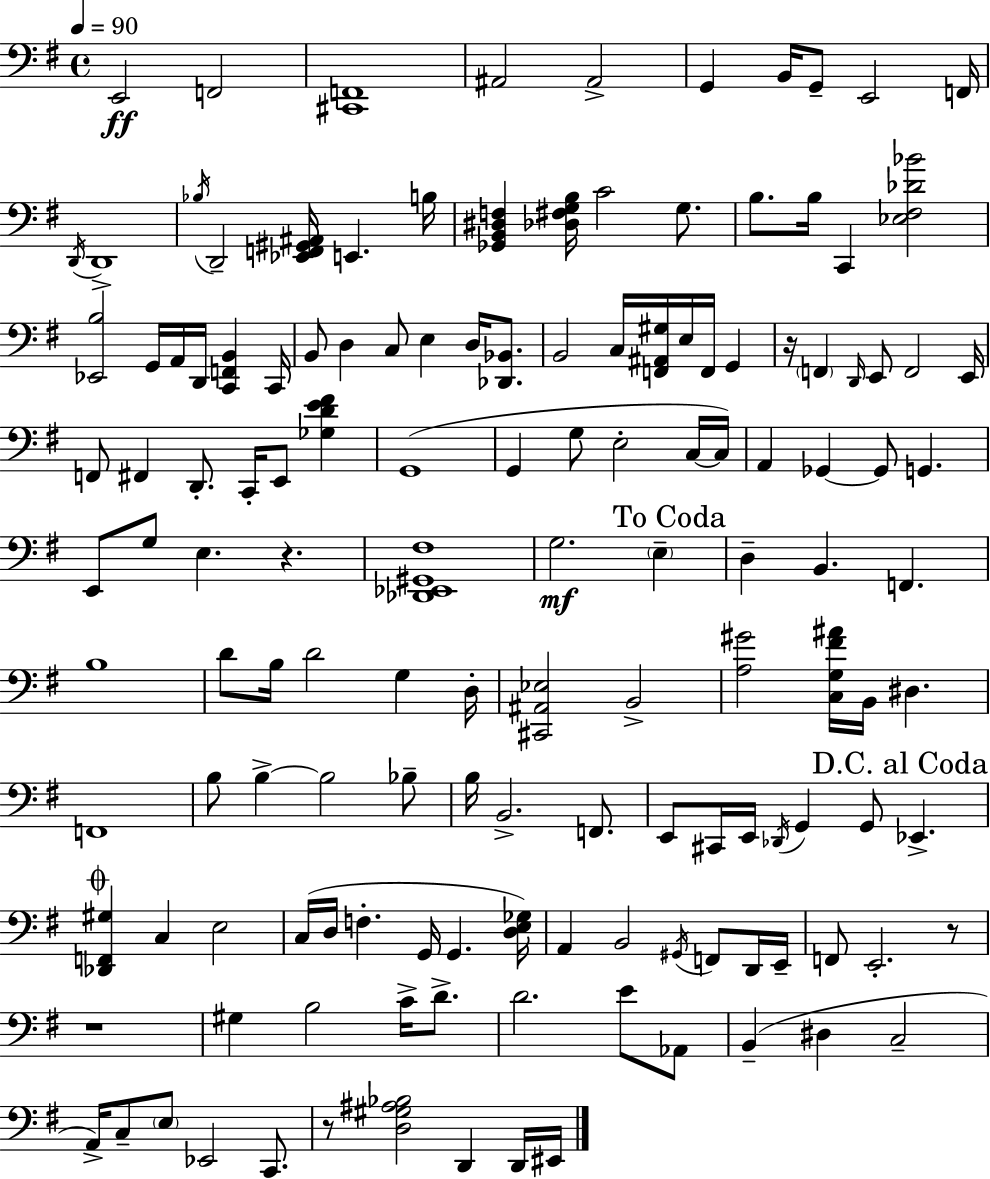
E2/h F2/h [C#2,F2]/w A#2/h A#2/h G2/q B2/s G2/e E2/h F2/s {D2/s} D2/w {Bb3/s} D2/h [Eb2,F2,G#2,A#2]/s E2/q. B3/s [Gb2,B2,D#3,F3]/q [Db3,F#3,G3,B3]/s C4/h G3/e. B3/e. B3/s C2/q [Eb3,F#3,Db4,Bb4]/h [Eb2,B3]/h G2/s A2/s D2/s [C2,F2,B2]/q C2/s B2/e D3/q C3/e E3/q D3/s [Db2,Bb2]/e. B2/h C3/s [F2,A#2,G#3]/s E3/s F2/s G2/q R/s F2/q {D2/s} E2/e F2/h E2/s F2/e F#2/q D2/e. C2/s E2/e [Gb3,D4,E4,F#4]/q G2/w G2/q G3/e E3/h C3/s C3/s A2/q Gb2/q Gb2/e G2/q. E2/e G3/e E3/q. R/q. [Db2,Eb2,G#2,F#3]/w G3/h. E3/q D3/q B2/q. F2/q. B3/w D4/e B3/s D4/h G3/q D3/s [C#2,A#2,Eb3]/h B2/h [A3,G#4]/h [C3,G3,F#4,A#4]/s B2/s D#3/q. F2/w B3/e B3/q B3/h Bb3/e B3/s B2/h. F2/e. E2/e C#2/s E2/s {Db2/s} G2/q G2/e Eb2/q. [Db2,F2,G#3]/q C3/q E3/h C3/s D3/s F3/q. G2/s G2/q. [D3,E3,Gb3]/s A2/q B2/h {G#2/s} F2/e D2/s E2/s F2/e E2/h. R/e R/w G#3/q B3/h C4/s D4/e. D4/h. E4/e Ab2/e B2/q D#3/q C3/h A2/s C3/e E3/e Eb2/h C2/e. R/e [D3,G#3,A#3,Bb3]/h D2/q D2/s E#2/s